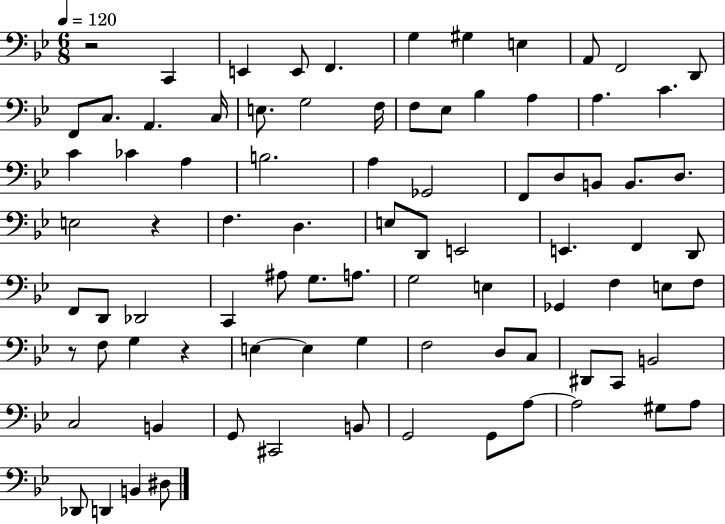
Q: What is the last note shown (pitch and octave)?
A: D#3